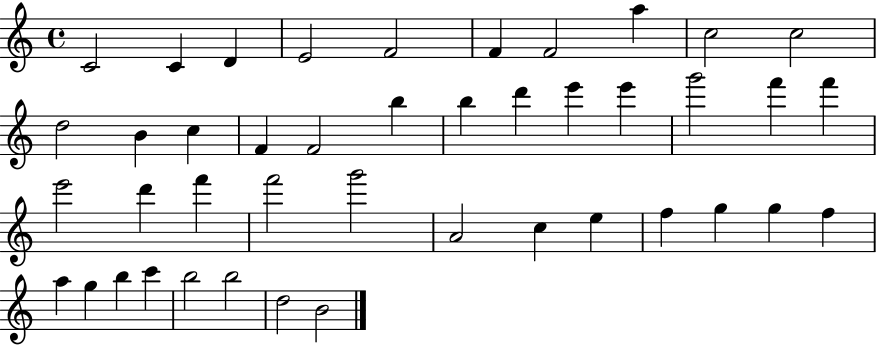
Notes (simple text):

C4/h C4/q D4/q E4/h F4/h F4/q F4/h A5/q C5/h C5/h D5/h B4/q C5/q F4/q F4/h B5/q B5/q D6/q E6/q E6/q G6/h F6/q F6/q E6/h D6/q F6/q F6/h G6/h A4/h C5/q E5/q F5/q G5/q G5/q F5/q A5/q G5/q B5/q C6/q B5/h B5/h D5/h B4/h